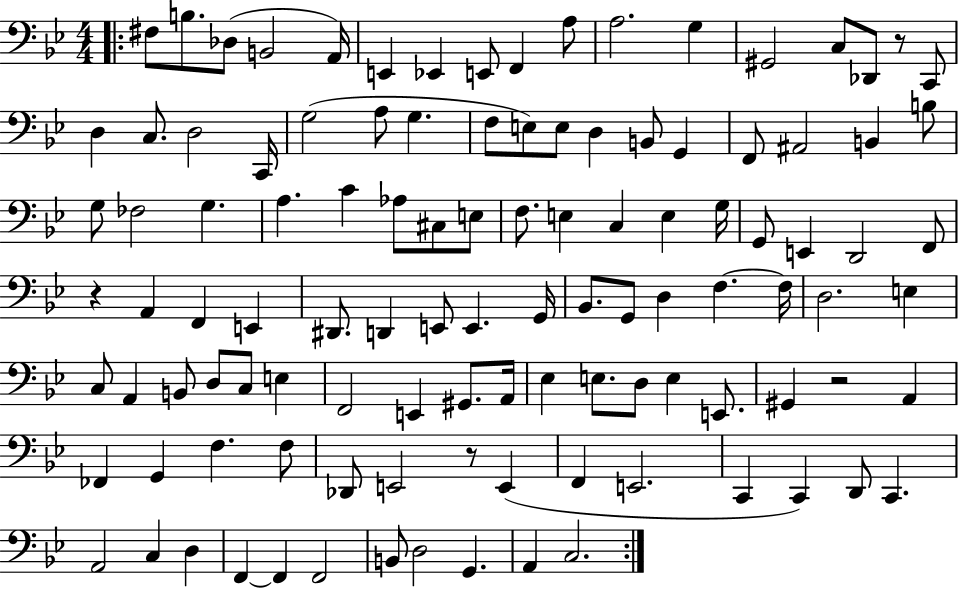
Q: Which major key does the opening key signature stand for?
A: Bb major